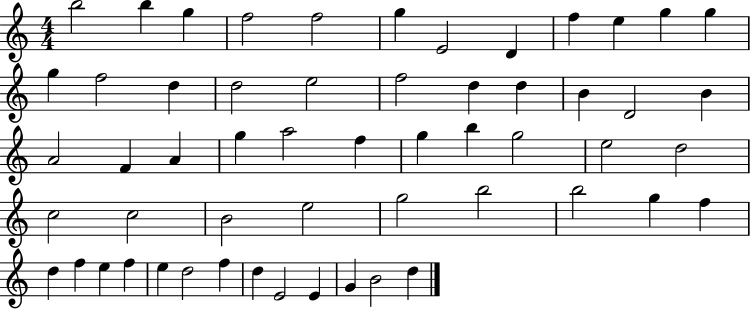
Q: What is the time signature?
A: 4/4